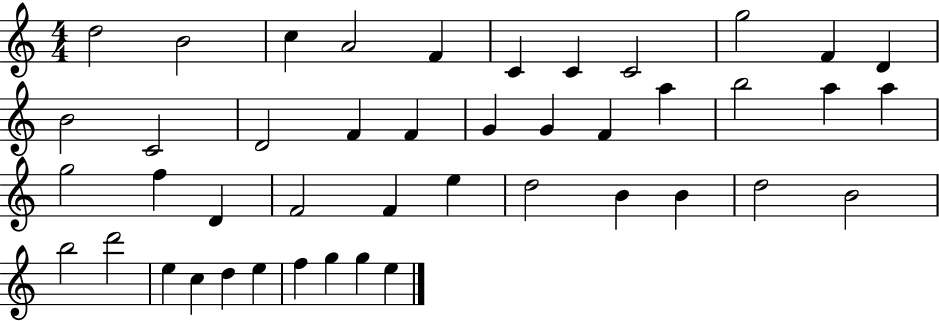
X:1
T:
M:4/4
L:1/8
K:C
d4 B4 | c2 A4 F2 | C2 C2 C4 | g4 F2 D2 |
B4 C4 | D4 F2 F2 | G2 G2 F2 a2 | b4 a2 a2 |
g4 f2 D2 | F4 F2 e2 | d4 B2 B2 | d4 B4 |
b4 d'4 | e2 c2 d2 e2 | f2 g2 g2 e2 |]